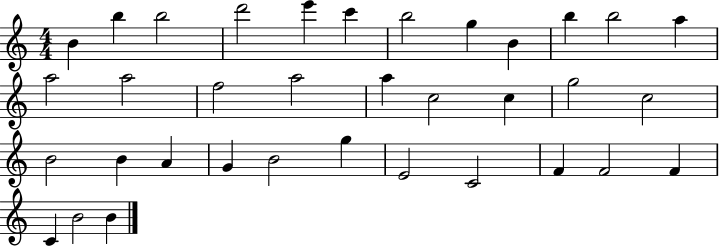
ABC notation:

X:1
T:
M:4/4
L:1/8
K:C
B2 b2 b4 | d'4 e'2 c'2 | b4 g2 B2 | b2 b4 a2 |
a4 a4 | f4 a4 | a2 c4 c2 | g4 c4 |
B4 B2 A2 | G2 B4 g2 | E4 C4 | F2 F4 F2 |
C2 B4 B2 |]